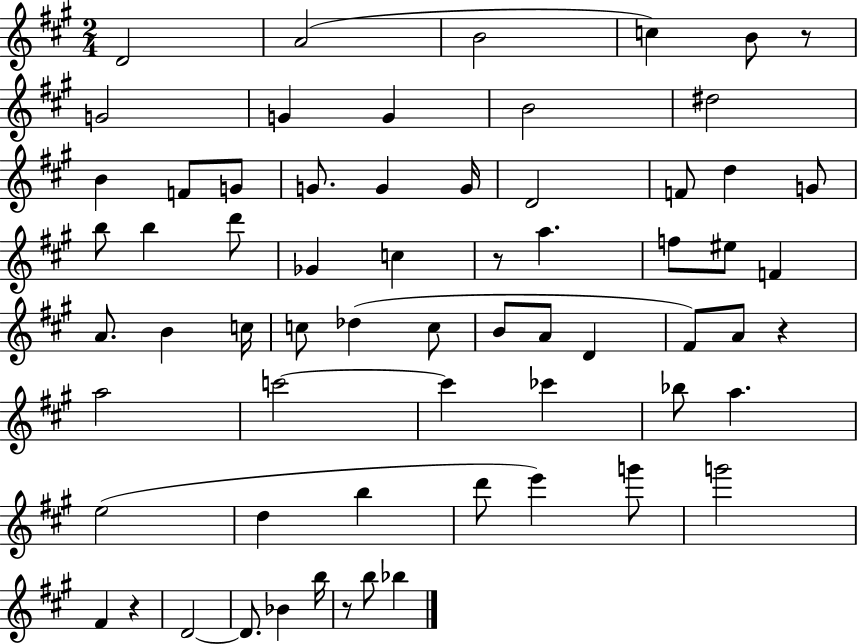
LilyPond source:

{
  \clef treble
  \numericTimeSignature
  \time 2/4
  \key a \major
  d'2 | a'2( | b'2 | c''4) b'8 r8 | \break g'2 | g'4 g'4 | b'2 | dis''2 | \break b'4 f'8 g'8 | g'8. g'4 g'16 | d'2 | f'8 d''4 g'8 | \break b''8 b''4 d'''8 | ges'4 c''4 | r8 a''4. | f''8 eis''8 f'4 | \break a'8. b'4 c''16 | c''8 des''4( c''8 | b'8 a'8 d'4 | fis'8) a'8 r4 | \break a''2 | c'''2~ | c'''4 ces'''4 | bes''8 a''4. | \break e''2( | d''4 b''4 | d'''8 e'''4) g'''8 | g'''2 | \break fis'4 r4 | d'2~ | d'8. bes'4 b''16 | r8 b''8 bes''4 | \break \bar "|."
}